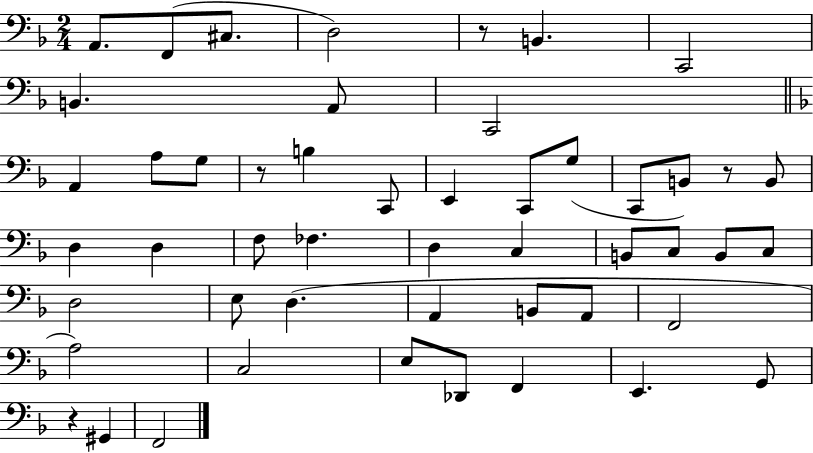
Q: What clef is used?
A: bass